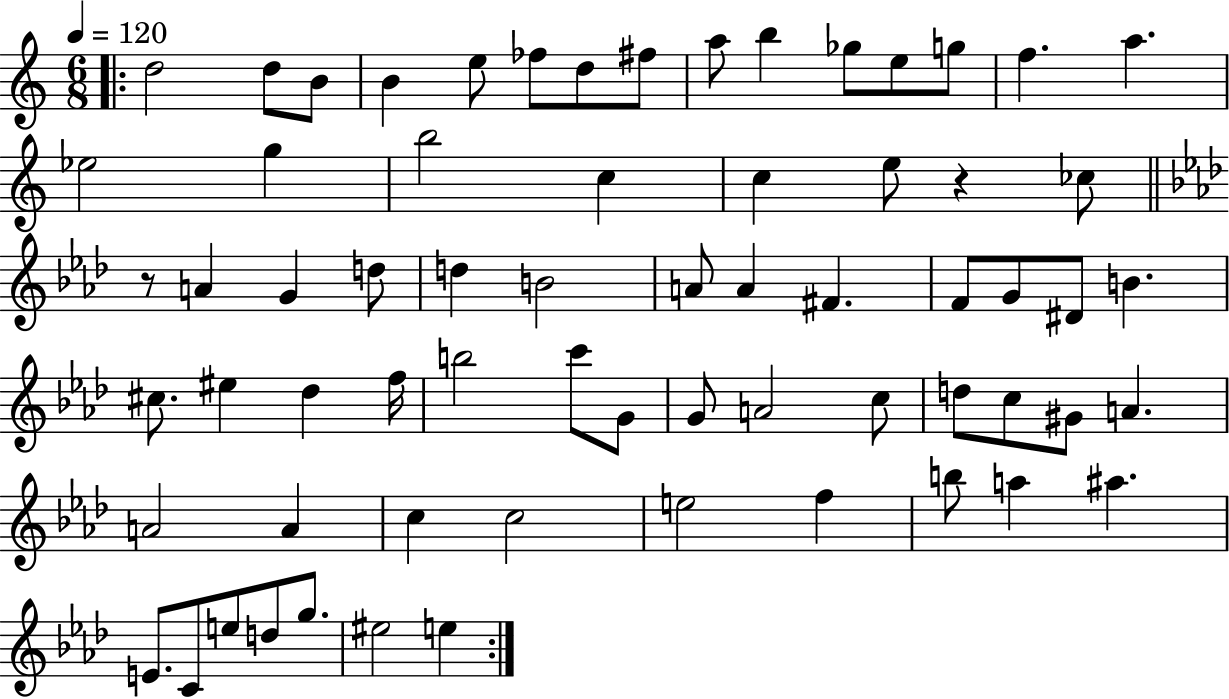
X:1
T:
M:6/8
L:1/8
Q:1/4=120
K:C
|: d4 d B | B2 e _f d ^f | a b2 _g e =g | f3 a3 |
_e4 g2 | b4 c2 | c2 e z2 _c ||
K:Ab
z =A2 G2 =d | =d2 =B4 | =A =A2 ^F3 | F G ^D =B3 |
^c3/2 ^e2 d2 f/2 | =b4 c' G | G =A4 c | =d c ^G =A3 |
=A4 =A2 | c2 c4 | =e4 f2 | =b =a2 ^a3 |
=E3/2 C =e =d g3/2 | ^e4 =e2 :|